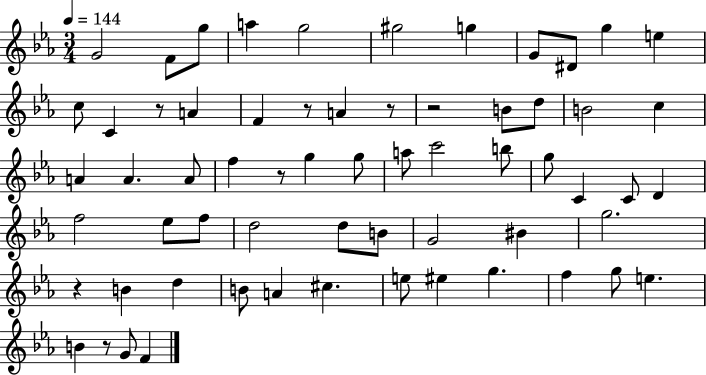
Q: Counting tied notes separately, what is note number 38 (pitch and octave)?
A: D5